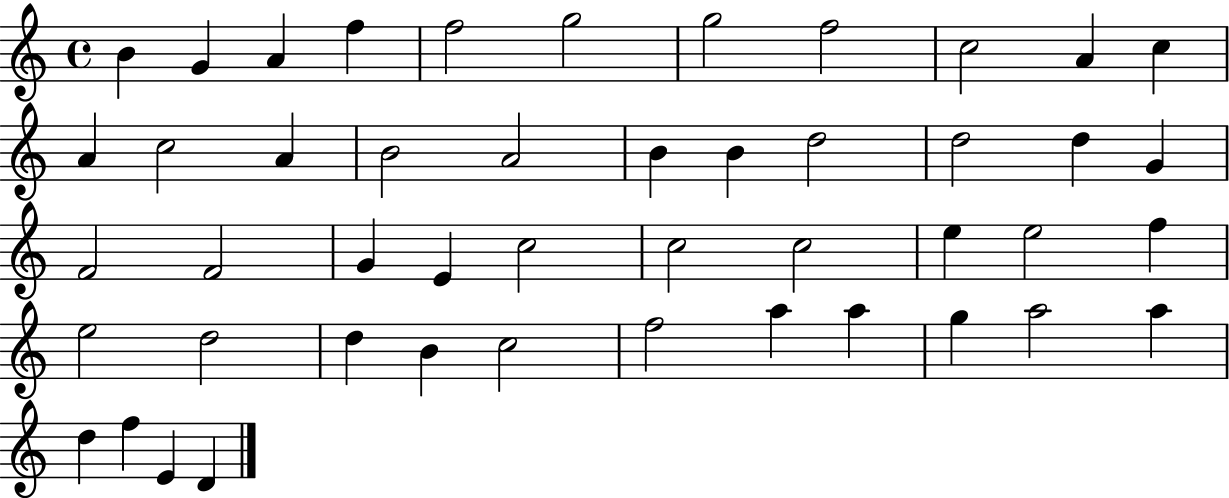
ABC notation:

X:1
T:
M:C
L:1/8
K:C
B2 G2 A2 f2 | f4 g4 | g4 f4 | c4 A2 c2 |
A2 c4 A2 | B4 A4 | B2 B2 d4 | d4 d2 G2 |
F4 F4 | G2 E2 c4 | c4 c4 | e2 e4 f2 |
e4 d4 | d2 B2 c4 | f4 a2 a2 | g2 a4 a2 |
d2 f2 E2 D2 |]